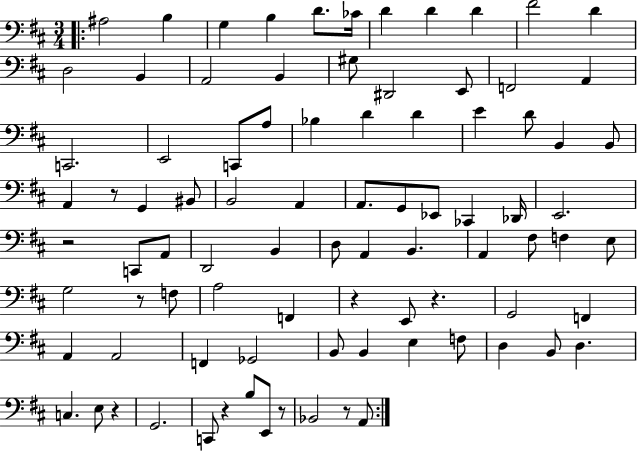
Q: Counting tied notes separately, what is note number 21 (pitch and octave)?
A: C2